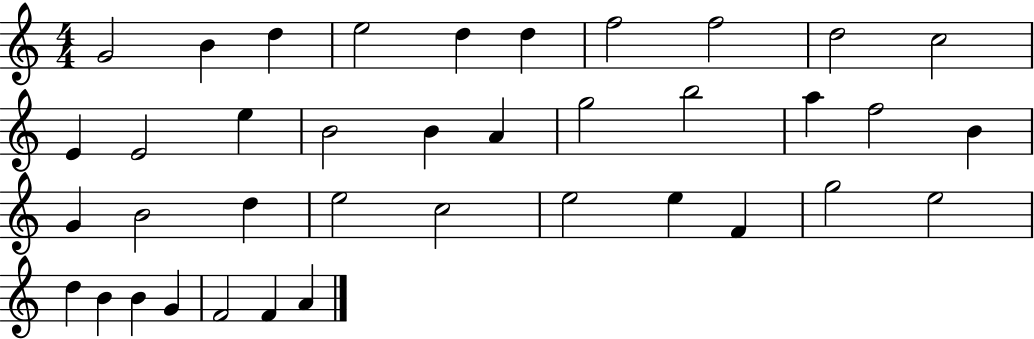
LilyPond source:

{
  \clef treble
  \numericTimeSignature
  \time 4/4
  \key c \major
  g'2 b'4 d''4 | e''2 d''4 d''4 | f''2 f''2 | d''2 c''2 | \break e'4 e'2 e''4 | b'2 b'4 a'4 | g''2 b''2 | a''4 f''2 b'4 | \break g'4 b'2 d''4 | e''2 c''2 | e''2 e''4 f'4 | g''2 e''2 | \break d''4 b'4 b'4 g'4 | f'2 f'4 a'4 | \bar "|."
}